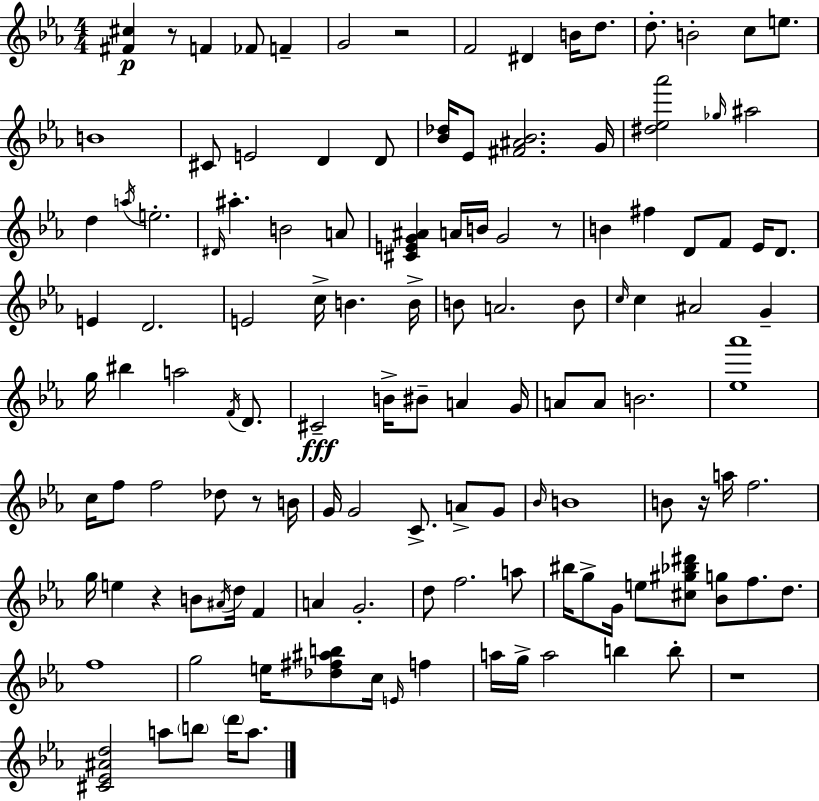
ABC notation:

X:1
T:
M:4/4
L:1/8
K:Eb
!p![^F^c]2 z =F2 _F !tenuto!=F2 | G4 z4 | F4 ^D2 =B/2 =d3/2 | .d3/2 .=B4 c =e3/2 |
=B8 | ^C =E4 D2 D | [B_d]/2 E [^F^AB]6 G/2 | [^dea']4 {_g/2} ^a4 |
d2 {/=a/2} .=e6 | {^D/2} .^a3 =B4 =A | [^C=EG^A]2 =A/2 =B/2 G4 z | =B2 ^f2 D =F E/2 D3/2 |
=E2 D6 | =E4 !accent!c/2 =B3 !accent!=B/2 | =B =A6 =B | {c/2} c2 ^A4 !tenuto!G2 |
g/2 ^b2 =a4 {/F/2} D3/2 | !fff!!tenuto!^C4 !accent!=B/2 !tenuto!^B =A2 G/2 | =A =A =B6 | [ea']8 |
c/2 f f4 _d z =B/2 | G/2 G4 !accent!C3/2 !accent!=A G | {B/2} =B8 | =B z/2 =a/2 f6 |
g/2 =e2 z2 =B {/^A/2} d/2 F2 | =A2 .G6 | d f6 =a | ^b/2 !accent!g G/2 =e [^c^g_b^d'] [_B=g] f3/2 =d3/2 |
f8 | g4 =e/2 [_d^f^a=b] c/2 {=E/2} =f2 | =a/2 !accent!g/2 =a4 =b2 .=b | z8 |
[^CE^Ad]4 =a =b d'/2 =a3/2 |]